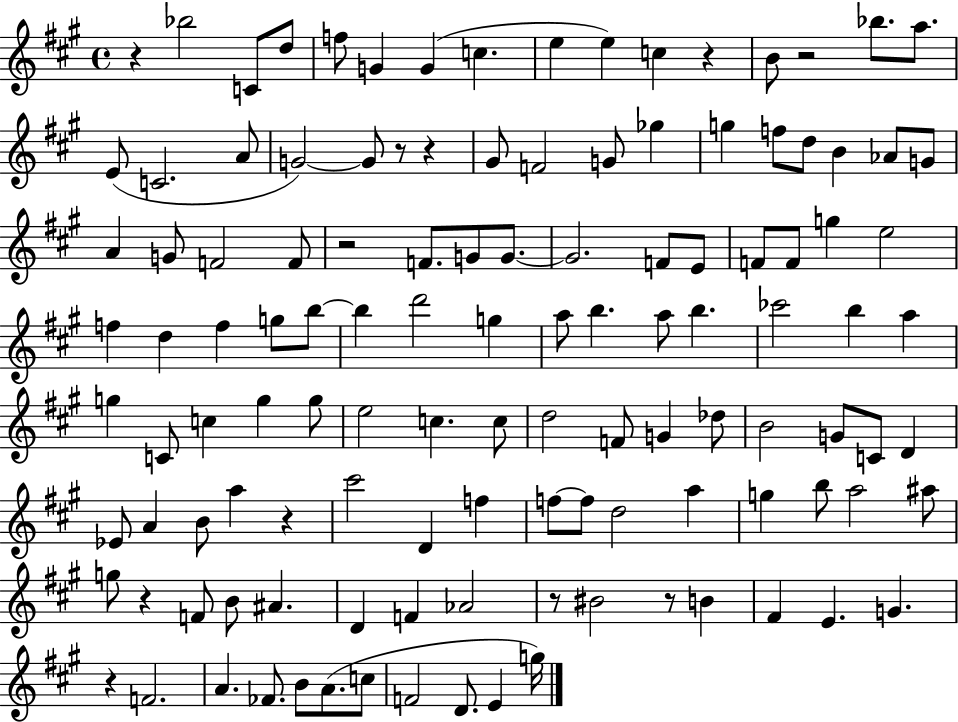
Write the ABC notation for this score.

X:1
T:
M:C
L:1/8
K:A
z2 _b4 =C d | =f =G2 (=G2 =c3 | e2 e2) =c2 z2 | B z4 _b3/2 a3/2 |
(E =C6 A | =G4-) =G z z2 | G =F4 =G _g2 | =g2 =f d B2 _A =G |
A2 =G =F4 =F | z4 =F3/2 =G =G3/2- | =G6 =F E | =F =F =g2 e4 |
=f2 d2 =f2 =g b- | b2 d'4 =g2 | a b3 a b3 | _c'4 b2 a2 |
=g2 =C =c2 =g2 =g | e4 =c3 =c | d4 =F =G2 _d | B4 =G =C D2 |
_E A2 B a2 z2 | c'4 D2 =f2 | =f- =f d4 a2 | =g2 b a4 ^a |
=g z2 =F B ^A3 | D2 =F2 _A4 | z ^B4 z =B2 | F2 E3 =G3 |
z2 =F6 | A3 _F3/2 B (A3/2 =c | =F4 D3/2 E2 =g/2) |]